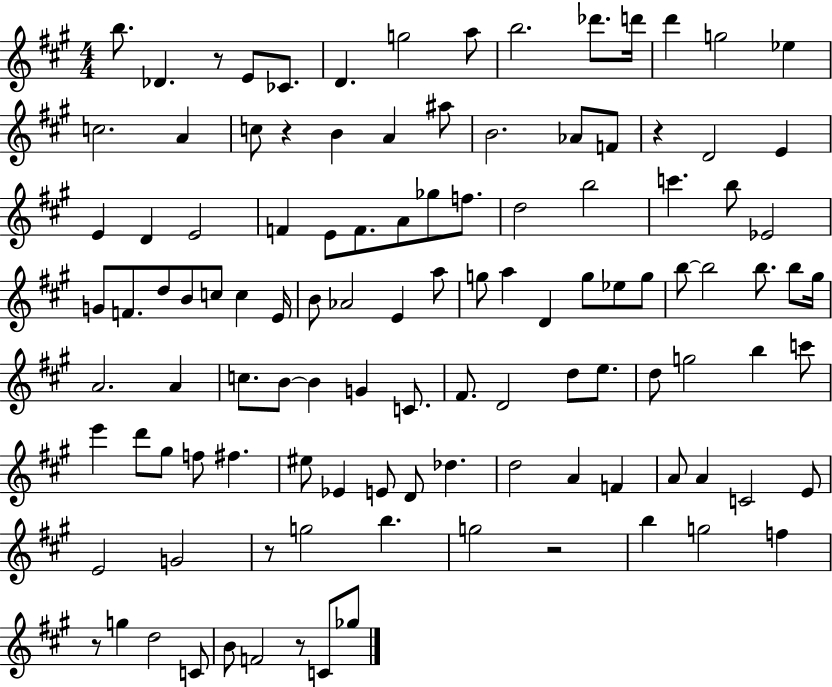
X:1
T:
M:4/4
L:1/8
K:A
b3/2 _D3 z E _C3/2 | D3 =g4 a | b6 _d'3/2 =d'/2 | d'2 =g4 _e2 |
=c6 A2 | =c z2 B2 A2 ^a | B6 _A =F | z2 D4 E2 |
E2 D2 E4 | =F2 E =F3/2 A _g =f3/2 | d4 b4 | =c'3 b _E4 |
=G =F3/2 d B =c =c2 E/2 | B _A4 E2 =a | =g a2 D2 =g _e =g | b- b4 b3/2 b g/2 |
A6 A2 | =c3/2 B- B2 =G2 =C3/2 | F3/2 D4 d e3/2 | d =g4 b2 =c' |
e'2 d' g =f ^f3 | ^e _E2 =E D _d3 | d4 A2 =F2 | A A2 =C4 E |
E4 =G4 | z =g4 b3 | =g4 z4 | b2 =g4 =f2 |
z =g2 d4 =C | B =F4 z =C _g |]